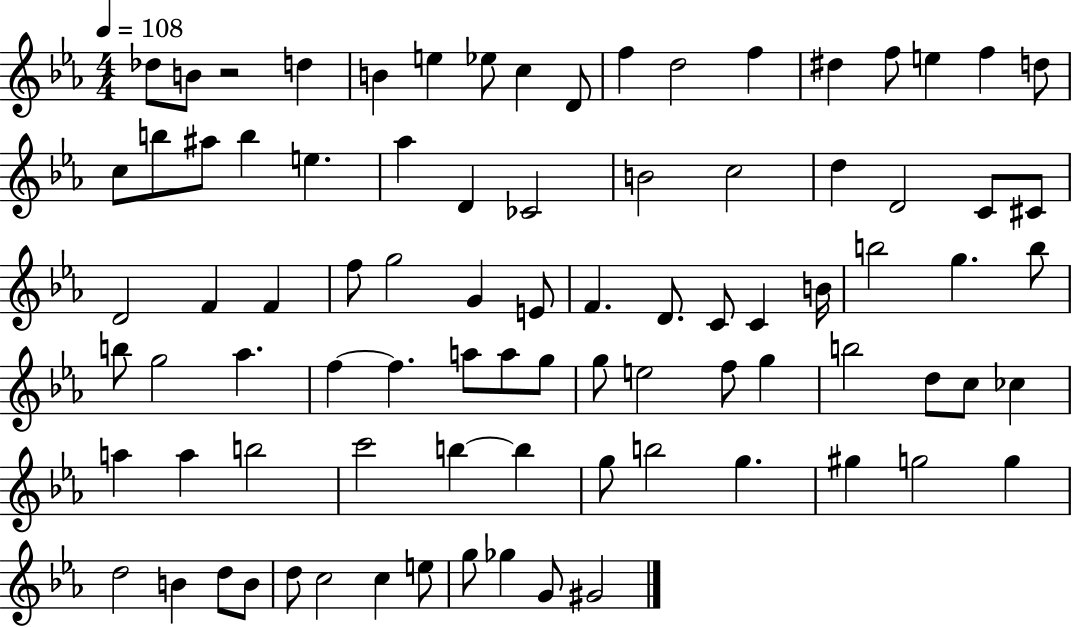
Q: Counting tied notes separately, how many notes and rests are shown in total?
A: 86